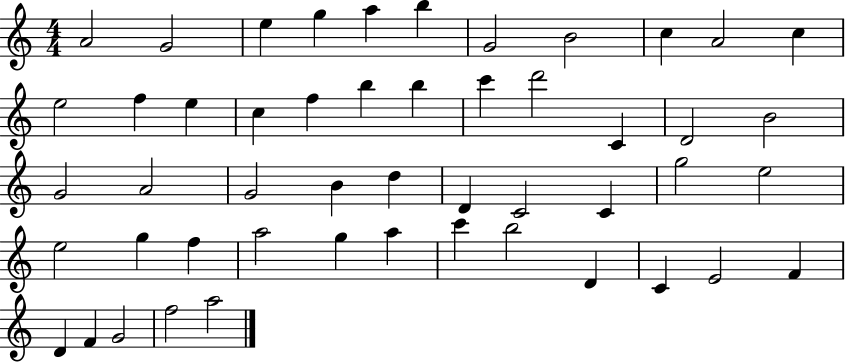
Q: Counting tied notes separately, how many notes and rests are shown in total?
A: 50